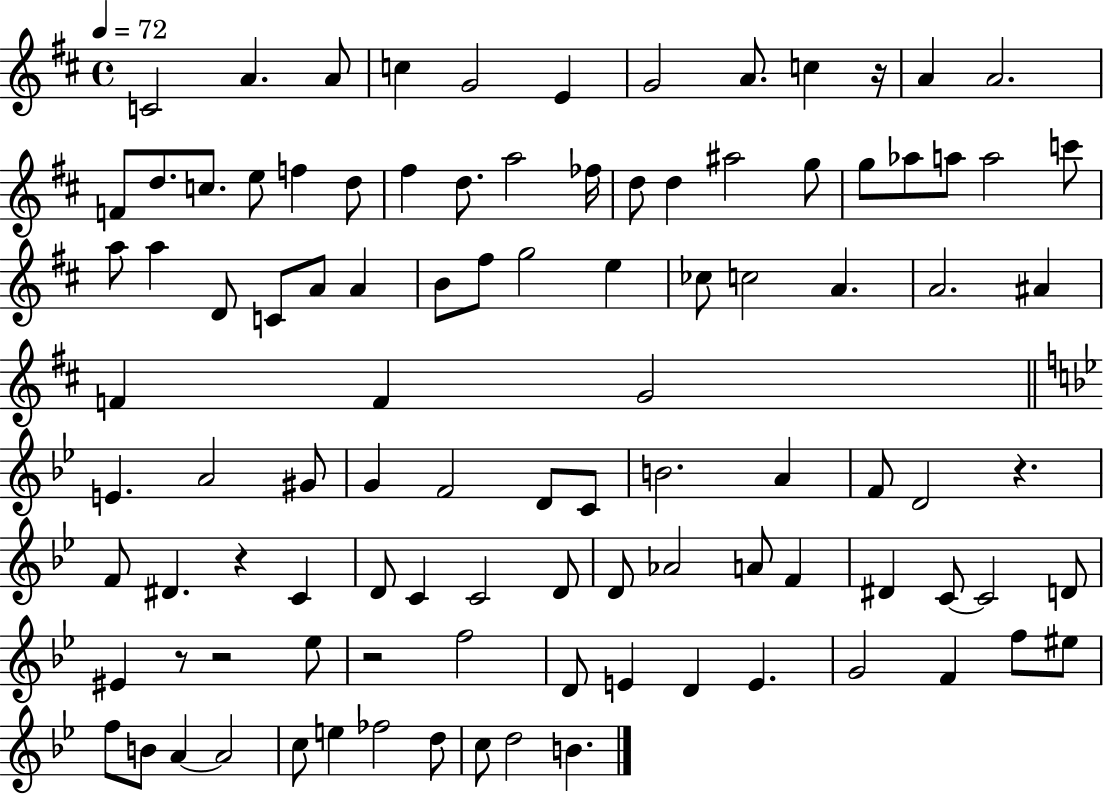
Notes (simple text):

C4/h A4/q. A4/e C5/q G4/h E4/q G4/h A4/e. C5/q R/s A4/q A4/h. F4/e D5/e. C5/e. E5/e F5/q D5/e F#5/q D5/e. A5/h Fb5/s D5/e D5/q A#5/h G5/e G5/e Ab5/e A5/e A5/h C6/e A5/e A5/q D4/e C4/e A4/e A4/q B4/e F#5/e G5/h E5/q Cb5/e C5/h A4/q. A4/h. A#4/q F4/q F4/q G4/h E4/q. A4/h G#4/e G4/q F4/h D4/e C4/e B4/h. A4/q F4/e D4/h R/q. F4/e D#4/q. R/q C4/q D4/e C4/q C4/h D4/e D4/e Ab4/h A4/e F4/q D#4/q C4/e C4/h D4/e E#4/q R/e R/h Eb5/e R/h F5/h D4/e E4/q D4/q E4/q. G4/h F4/q F5/e E#5/e F5/e B4/e A4/q A4/h C5/e E5/q Fb5/h D5/e C5/e D5/h B4/q.